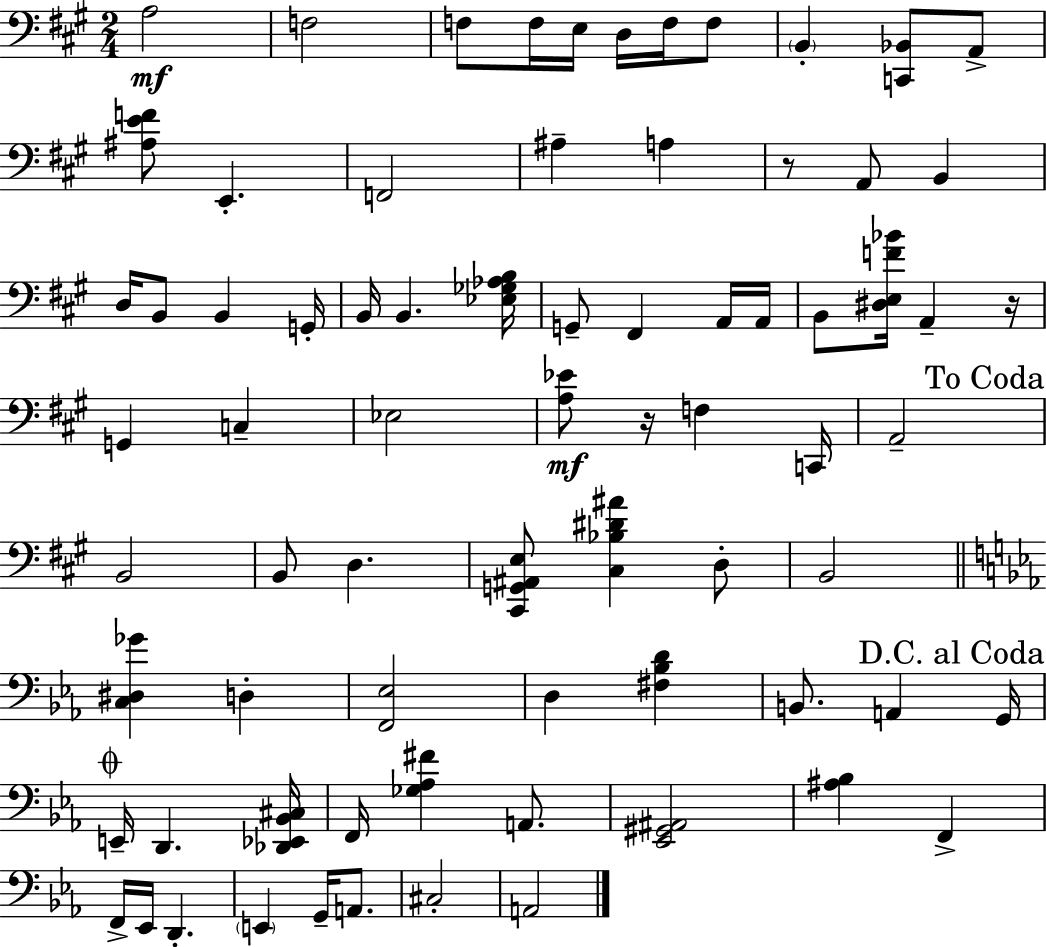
A3/h F3/h F3/e F3/s E3/s D3/s F3/s F3/e B2/q [C2,Bb2]/e A2/e [A#3,E4,F4]/e E2/q. F2/h A#3/q A3/q R/e A2/e B2/q D3/s B2/e B2/q G2/s B2/s B2/q. [Eb3,Gb3,Ab3,B3]/s G2/e F#2/q A2/s A2/s B2/e [D#3,E3,F4,Bb4]/s A2/q R/s G2/q C3/q Eb3/h [A3,Eb4]/e R/s F3/q C2/s A2/h B2/h B2/e D3/q. [C#2,G2,A#2,E3]/e [C#3,Bb3,D#4,A#4]/q D3/e B2/h [C3,D#3,Gb4]/q D3/q [F2,Eb3]/h D3/q [F#3,Bb3,D4]/q B2/e. A2/q G2/s E2/s D2/q. [Db2,Eb2,Bb2,C#3]/s F2/s [Gb3,Ab3,F#4]/q A2/e. [Eb2,G#2,A#2]/h [A#3,Bb3]/q F2/q F2/s Eb2/s D2/q. E2/q G2/s A2/e. C#3/h A2/h